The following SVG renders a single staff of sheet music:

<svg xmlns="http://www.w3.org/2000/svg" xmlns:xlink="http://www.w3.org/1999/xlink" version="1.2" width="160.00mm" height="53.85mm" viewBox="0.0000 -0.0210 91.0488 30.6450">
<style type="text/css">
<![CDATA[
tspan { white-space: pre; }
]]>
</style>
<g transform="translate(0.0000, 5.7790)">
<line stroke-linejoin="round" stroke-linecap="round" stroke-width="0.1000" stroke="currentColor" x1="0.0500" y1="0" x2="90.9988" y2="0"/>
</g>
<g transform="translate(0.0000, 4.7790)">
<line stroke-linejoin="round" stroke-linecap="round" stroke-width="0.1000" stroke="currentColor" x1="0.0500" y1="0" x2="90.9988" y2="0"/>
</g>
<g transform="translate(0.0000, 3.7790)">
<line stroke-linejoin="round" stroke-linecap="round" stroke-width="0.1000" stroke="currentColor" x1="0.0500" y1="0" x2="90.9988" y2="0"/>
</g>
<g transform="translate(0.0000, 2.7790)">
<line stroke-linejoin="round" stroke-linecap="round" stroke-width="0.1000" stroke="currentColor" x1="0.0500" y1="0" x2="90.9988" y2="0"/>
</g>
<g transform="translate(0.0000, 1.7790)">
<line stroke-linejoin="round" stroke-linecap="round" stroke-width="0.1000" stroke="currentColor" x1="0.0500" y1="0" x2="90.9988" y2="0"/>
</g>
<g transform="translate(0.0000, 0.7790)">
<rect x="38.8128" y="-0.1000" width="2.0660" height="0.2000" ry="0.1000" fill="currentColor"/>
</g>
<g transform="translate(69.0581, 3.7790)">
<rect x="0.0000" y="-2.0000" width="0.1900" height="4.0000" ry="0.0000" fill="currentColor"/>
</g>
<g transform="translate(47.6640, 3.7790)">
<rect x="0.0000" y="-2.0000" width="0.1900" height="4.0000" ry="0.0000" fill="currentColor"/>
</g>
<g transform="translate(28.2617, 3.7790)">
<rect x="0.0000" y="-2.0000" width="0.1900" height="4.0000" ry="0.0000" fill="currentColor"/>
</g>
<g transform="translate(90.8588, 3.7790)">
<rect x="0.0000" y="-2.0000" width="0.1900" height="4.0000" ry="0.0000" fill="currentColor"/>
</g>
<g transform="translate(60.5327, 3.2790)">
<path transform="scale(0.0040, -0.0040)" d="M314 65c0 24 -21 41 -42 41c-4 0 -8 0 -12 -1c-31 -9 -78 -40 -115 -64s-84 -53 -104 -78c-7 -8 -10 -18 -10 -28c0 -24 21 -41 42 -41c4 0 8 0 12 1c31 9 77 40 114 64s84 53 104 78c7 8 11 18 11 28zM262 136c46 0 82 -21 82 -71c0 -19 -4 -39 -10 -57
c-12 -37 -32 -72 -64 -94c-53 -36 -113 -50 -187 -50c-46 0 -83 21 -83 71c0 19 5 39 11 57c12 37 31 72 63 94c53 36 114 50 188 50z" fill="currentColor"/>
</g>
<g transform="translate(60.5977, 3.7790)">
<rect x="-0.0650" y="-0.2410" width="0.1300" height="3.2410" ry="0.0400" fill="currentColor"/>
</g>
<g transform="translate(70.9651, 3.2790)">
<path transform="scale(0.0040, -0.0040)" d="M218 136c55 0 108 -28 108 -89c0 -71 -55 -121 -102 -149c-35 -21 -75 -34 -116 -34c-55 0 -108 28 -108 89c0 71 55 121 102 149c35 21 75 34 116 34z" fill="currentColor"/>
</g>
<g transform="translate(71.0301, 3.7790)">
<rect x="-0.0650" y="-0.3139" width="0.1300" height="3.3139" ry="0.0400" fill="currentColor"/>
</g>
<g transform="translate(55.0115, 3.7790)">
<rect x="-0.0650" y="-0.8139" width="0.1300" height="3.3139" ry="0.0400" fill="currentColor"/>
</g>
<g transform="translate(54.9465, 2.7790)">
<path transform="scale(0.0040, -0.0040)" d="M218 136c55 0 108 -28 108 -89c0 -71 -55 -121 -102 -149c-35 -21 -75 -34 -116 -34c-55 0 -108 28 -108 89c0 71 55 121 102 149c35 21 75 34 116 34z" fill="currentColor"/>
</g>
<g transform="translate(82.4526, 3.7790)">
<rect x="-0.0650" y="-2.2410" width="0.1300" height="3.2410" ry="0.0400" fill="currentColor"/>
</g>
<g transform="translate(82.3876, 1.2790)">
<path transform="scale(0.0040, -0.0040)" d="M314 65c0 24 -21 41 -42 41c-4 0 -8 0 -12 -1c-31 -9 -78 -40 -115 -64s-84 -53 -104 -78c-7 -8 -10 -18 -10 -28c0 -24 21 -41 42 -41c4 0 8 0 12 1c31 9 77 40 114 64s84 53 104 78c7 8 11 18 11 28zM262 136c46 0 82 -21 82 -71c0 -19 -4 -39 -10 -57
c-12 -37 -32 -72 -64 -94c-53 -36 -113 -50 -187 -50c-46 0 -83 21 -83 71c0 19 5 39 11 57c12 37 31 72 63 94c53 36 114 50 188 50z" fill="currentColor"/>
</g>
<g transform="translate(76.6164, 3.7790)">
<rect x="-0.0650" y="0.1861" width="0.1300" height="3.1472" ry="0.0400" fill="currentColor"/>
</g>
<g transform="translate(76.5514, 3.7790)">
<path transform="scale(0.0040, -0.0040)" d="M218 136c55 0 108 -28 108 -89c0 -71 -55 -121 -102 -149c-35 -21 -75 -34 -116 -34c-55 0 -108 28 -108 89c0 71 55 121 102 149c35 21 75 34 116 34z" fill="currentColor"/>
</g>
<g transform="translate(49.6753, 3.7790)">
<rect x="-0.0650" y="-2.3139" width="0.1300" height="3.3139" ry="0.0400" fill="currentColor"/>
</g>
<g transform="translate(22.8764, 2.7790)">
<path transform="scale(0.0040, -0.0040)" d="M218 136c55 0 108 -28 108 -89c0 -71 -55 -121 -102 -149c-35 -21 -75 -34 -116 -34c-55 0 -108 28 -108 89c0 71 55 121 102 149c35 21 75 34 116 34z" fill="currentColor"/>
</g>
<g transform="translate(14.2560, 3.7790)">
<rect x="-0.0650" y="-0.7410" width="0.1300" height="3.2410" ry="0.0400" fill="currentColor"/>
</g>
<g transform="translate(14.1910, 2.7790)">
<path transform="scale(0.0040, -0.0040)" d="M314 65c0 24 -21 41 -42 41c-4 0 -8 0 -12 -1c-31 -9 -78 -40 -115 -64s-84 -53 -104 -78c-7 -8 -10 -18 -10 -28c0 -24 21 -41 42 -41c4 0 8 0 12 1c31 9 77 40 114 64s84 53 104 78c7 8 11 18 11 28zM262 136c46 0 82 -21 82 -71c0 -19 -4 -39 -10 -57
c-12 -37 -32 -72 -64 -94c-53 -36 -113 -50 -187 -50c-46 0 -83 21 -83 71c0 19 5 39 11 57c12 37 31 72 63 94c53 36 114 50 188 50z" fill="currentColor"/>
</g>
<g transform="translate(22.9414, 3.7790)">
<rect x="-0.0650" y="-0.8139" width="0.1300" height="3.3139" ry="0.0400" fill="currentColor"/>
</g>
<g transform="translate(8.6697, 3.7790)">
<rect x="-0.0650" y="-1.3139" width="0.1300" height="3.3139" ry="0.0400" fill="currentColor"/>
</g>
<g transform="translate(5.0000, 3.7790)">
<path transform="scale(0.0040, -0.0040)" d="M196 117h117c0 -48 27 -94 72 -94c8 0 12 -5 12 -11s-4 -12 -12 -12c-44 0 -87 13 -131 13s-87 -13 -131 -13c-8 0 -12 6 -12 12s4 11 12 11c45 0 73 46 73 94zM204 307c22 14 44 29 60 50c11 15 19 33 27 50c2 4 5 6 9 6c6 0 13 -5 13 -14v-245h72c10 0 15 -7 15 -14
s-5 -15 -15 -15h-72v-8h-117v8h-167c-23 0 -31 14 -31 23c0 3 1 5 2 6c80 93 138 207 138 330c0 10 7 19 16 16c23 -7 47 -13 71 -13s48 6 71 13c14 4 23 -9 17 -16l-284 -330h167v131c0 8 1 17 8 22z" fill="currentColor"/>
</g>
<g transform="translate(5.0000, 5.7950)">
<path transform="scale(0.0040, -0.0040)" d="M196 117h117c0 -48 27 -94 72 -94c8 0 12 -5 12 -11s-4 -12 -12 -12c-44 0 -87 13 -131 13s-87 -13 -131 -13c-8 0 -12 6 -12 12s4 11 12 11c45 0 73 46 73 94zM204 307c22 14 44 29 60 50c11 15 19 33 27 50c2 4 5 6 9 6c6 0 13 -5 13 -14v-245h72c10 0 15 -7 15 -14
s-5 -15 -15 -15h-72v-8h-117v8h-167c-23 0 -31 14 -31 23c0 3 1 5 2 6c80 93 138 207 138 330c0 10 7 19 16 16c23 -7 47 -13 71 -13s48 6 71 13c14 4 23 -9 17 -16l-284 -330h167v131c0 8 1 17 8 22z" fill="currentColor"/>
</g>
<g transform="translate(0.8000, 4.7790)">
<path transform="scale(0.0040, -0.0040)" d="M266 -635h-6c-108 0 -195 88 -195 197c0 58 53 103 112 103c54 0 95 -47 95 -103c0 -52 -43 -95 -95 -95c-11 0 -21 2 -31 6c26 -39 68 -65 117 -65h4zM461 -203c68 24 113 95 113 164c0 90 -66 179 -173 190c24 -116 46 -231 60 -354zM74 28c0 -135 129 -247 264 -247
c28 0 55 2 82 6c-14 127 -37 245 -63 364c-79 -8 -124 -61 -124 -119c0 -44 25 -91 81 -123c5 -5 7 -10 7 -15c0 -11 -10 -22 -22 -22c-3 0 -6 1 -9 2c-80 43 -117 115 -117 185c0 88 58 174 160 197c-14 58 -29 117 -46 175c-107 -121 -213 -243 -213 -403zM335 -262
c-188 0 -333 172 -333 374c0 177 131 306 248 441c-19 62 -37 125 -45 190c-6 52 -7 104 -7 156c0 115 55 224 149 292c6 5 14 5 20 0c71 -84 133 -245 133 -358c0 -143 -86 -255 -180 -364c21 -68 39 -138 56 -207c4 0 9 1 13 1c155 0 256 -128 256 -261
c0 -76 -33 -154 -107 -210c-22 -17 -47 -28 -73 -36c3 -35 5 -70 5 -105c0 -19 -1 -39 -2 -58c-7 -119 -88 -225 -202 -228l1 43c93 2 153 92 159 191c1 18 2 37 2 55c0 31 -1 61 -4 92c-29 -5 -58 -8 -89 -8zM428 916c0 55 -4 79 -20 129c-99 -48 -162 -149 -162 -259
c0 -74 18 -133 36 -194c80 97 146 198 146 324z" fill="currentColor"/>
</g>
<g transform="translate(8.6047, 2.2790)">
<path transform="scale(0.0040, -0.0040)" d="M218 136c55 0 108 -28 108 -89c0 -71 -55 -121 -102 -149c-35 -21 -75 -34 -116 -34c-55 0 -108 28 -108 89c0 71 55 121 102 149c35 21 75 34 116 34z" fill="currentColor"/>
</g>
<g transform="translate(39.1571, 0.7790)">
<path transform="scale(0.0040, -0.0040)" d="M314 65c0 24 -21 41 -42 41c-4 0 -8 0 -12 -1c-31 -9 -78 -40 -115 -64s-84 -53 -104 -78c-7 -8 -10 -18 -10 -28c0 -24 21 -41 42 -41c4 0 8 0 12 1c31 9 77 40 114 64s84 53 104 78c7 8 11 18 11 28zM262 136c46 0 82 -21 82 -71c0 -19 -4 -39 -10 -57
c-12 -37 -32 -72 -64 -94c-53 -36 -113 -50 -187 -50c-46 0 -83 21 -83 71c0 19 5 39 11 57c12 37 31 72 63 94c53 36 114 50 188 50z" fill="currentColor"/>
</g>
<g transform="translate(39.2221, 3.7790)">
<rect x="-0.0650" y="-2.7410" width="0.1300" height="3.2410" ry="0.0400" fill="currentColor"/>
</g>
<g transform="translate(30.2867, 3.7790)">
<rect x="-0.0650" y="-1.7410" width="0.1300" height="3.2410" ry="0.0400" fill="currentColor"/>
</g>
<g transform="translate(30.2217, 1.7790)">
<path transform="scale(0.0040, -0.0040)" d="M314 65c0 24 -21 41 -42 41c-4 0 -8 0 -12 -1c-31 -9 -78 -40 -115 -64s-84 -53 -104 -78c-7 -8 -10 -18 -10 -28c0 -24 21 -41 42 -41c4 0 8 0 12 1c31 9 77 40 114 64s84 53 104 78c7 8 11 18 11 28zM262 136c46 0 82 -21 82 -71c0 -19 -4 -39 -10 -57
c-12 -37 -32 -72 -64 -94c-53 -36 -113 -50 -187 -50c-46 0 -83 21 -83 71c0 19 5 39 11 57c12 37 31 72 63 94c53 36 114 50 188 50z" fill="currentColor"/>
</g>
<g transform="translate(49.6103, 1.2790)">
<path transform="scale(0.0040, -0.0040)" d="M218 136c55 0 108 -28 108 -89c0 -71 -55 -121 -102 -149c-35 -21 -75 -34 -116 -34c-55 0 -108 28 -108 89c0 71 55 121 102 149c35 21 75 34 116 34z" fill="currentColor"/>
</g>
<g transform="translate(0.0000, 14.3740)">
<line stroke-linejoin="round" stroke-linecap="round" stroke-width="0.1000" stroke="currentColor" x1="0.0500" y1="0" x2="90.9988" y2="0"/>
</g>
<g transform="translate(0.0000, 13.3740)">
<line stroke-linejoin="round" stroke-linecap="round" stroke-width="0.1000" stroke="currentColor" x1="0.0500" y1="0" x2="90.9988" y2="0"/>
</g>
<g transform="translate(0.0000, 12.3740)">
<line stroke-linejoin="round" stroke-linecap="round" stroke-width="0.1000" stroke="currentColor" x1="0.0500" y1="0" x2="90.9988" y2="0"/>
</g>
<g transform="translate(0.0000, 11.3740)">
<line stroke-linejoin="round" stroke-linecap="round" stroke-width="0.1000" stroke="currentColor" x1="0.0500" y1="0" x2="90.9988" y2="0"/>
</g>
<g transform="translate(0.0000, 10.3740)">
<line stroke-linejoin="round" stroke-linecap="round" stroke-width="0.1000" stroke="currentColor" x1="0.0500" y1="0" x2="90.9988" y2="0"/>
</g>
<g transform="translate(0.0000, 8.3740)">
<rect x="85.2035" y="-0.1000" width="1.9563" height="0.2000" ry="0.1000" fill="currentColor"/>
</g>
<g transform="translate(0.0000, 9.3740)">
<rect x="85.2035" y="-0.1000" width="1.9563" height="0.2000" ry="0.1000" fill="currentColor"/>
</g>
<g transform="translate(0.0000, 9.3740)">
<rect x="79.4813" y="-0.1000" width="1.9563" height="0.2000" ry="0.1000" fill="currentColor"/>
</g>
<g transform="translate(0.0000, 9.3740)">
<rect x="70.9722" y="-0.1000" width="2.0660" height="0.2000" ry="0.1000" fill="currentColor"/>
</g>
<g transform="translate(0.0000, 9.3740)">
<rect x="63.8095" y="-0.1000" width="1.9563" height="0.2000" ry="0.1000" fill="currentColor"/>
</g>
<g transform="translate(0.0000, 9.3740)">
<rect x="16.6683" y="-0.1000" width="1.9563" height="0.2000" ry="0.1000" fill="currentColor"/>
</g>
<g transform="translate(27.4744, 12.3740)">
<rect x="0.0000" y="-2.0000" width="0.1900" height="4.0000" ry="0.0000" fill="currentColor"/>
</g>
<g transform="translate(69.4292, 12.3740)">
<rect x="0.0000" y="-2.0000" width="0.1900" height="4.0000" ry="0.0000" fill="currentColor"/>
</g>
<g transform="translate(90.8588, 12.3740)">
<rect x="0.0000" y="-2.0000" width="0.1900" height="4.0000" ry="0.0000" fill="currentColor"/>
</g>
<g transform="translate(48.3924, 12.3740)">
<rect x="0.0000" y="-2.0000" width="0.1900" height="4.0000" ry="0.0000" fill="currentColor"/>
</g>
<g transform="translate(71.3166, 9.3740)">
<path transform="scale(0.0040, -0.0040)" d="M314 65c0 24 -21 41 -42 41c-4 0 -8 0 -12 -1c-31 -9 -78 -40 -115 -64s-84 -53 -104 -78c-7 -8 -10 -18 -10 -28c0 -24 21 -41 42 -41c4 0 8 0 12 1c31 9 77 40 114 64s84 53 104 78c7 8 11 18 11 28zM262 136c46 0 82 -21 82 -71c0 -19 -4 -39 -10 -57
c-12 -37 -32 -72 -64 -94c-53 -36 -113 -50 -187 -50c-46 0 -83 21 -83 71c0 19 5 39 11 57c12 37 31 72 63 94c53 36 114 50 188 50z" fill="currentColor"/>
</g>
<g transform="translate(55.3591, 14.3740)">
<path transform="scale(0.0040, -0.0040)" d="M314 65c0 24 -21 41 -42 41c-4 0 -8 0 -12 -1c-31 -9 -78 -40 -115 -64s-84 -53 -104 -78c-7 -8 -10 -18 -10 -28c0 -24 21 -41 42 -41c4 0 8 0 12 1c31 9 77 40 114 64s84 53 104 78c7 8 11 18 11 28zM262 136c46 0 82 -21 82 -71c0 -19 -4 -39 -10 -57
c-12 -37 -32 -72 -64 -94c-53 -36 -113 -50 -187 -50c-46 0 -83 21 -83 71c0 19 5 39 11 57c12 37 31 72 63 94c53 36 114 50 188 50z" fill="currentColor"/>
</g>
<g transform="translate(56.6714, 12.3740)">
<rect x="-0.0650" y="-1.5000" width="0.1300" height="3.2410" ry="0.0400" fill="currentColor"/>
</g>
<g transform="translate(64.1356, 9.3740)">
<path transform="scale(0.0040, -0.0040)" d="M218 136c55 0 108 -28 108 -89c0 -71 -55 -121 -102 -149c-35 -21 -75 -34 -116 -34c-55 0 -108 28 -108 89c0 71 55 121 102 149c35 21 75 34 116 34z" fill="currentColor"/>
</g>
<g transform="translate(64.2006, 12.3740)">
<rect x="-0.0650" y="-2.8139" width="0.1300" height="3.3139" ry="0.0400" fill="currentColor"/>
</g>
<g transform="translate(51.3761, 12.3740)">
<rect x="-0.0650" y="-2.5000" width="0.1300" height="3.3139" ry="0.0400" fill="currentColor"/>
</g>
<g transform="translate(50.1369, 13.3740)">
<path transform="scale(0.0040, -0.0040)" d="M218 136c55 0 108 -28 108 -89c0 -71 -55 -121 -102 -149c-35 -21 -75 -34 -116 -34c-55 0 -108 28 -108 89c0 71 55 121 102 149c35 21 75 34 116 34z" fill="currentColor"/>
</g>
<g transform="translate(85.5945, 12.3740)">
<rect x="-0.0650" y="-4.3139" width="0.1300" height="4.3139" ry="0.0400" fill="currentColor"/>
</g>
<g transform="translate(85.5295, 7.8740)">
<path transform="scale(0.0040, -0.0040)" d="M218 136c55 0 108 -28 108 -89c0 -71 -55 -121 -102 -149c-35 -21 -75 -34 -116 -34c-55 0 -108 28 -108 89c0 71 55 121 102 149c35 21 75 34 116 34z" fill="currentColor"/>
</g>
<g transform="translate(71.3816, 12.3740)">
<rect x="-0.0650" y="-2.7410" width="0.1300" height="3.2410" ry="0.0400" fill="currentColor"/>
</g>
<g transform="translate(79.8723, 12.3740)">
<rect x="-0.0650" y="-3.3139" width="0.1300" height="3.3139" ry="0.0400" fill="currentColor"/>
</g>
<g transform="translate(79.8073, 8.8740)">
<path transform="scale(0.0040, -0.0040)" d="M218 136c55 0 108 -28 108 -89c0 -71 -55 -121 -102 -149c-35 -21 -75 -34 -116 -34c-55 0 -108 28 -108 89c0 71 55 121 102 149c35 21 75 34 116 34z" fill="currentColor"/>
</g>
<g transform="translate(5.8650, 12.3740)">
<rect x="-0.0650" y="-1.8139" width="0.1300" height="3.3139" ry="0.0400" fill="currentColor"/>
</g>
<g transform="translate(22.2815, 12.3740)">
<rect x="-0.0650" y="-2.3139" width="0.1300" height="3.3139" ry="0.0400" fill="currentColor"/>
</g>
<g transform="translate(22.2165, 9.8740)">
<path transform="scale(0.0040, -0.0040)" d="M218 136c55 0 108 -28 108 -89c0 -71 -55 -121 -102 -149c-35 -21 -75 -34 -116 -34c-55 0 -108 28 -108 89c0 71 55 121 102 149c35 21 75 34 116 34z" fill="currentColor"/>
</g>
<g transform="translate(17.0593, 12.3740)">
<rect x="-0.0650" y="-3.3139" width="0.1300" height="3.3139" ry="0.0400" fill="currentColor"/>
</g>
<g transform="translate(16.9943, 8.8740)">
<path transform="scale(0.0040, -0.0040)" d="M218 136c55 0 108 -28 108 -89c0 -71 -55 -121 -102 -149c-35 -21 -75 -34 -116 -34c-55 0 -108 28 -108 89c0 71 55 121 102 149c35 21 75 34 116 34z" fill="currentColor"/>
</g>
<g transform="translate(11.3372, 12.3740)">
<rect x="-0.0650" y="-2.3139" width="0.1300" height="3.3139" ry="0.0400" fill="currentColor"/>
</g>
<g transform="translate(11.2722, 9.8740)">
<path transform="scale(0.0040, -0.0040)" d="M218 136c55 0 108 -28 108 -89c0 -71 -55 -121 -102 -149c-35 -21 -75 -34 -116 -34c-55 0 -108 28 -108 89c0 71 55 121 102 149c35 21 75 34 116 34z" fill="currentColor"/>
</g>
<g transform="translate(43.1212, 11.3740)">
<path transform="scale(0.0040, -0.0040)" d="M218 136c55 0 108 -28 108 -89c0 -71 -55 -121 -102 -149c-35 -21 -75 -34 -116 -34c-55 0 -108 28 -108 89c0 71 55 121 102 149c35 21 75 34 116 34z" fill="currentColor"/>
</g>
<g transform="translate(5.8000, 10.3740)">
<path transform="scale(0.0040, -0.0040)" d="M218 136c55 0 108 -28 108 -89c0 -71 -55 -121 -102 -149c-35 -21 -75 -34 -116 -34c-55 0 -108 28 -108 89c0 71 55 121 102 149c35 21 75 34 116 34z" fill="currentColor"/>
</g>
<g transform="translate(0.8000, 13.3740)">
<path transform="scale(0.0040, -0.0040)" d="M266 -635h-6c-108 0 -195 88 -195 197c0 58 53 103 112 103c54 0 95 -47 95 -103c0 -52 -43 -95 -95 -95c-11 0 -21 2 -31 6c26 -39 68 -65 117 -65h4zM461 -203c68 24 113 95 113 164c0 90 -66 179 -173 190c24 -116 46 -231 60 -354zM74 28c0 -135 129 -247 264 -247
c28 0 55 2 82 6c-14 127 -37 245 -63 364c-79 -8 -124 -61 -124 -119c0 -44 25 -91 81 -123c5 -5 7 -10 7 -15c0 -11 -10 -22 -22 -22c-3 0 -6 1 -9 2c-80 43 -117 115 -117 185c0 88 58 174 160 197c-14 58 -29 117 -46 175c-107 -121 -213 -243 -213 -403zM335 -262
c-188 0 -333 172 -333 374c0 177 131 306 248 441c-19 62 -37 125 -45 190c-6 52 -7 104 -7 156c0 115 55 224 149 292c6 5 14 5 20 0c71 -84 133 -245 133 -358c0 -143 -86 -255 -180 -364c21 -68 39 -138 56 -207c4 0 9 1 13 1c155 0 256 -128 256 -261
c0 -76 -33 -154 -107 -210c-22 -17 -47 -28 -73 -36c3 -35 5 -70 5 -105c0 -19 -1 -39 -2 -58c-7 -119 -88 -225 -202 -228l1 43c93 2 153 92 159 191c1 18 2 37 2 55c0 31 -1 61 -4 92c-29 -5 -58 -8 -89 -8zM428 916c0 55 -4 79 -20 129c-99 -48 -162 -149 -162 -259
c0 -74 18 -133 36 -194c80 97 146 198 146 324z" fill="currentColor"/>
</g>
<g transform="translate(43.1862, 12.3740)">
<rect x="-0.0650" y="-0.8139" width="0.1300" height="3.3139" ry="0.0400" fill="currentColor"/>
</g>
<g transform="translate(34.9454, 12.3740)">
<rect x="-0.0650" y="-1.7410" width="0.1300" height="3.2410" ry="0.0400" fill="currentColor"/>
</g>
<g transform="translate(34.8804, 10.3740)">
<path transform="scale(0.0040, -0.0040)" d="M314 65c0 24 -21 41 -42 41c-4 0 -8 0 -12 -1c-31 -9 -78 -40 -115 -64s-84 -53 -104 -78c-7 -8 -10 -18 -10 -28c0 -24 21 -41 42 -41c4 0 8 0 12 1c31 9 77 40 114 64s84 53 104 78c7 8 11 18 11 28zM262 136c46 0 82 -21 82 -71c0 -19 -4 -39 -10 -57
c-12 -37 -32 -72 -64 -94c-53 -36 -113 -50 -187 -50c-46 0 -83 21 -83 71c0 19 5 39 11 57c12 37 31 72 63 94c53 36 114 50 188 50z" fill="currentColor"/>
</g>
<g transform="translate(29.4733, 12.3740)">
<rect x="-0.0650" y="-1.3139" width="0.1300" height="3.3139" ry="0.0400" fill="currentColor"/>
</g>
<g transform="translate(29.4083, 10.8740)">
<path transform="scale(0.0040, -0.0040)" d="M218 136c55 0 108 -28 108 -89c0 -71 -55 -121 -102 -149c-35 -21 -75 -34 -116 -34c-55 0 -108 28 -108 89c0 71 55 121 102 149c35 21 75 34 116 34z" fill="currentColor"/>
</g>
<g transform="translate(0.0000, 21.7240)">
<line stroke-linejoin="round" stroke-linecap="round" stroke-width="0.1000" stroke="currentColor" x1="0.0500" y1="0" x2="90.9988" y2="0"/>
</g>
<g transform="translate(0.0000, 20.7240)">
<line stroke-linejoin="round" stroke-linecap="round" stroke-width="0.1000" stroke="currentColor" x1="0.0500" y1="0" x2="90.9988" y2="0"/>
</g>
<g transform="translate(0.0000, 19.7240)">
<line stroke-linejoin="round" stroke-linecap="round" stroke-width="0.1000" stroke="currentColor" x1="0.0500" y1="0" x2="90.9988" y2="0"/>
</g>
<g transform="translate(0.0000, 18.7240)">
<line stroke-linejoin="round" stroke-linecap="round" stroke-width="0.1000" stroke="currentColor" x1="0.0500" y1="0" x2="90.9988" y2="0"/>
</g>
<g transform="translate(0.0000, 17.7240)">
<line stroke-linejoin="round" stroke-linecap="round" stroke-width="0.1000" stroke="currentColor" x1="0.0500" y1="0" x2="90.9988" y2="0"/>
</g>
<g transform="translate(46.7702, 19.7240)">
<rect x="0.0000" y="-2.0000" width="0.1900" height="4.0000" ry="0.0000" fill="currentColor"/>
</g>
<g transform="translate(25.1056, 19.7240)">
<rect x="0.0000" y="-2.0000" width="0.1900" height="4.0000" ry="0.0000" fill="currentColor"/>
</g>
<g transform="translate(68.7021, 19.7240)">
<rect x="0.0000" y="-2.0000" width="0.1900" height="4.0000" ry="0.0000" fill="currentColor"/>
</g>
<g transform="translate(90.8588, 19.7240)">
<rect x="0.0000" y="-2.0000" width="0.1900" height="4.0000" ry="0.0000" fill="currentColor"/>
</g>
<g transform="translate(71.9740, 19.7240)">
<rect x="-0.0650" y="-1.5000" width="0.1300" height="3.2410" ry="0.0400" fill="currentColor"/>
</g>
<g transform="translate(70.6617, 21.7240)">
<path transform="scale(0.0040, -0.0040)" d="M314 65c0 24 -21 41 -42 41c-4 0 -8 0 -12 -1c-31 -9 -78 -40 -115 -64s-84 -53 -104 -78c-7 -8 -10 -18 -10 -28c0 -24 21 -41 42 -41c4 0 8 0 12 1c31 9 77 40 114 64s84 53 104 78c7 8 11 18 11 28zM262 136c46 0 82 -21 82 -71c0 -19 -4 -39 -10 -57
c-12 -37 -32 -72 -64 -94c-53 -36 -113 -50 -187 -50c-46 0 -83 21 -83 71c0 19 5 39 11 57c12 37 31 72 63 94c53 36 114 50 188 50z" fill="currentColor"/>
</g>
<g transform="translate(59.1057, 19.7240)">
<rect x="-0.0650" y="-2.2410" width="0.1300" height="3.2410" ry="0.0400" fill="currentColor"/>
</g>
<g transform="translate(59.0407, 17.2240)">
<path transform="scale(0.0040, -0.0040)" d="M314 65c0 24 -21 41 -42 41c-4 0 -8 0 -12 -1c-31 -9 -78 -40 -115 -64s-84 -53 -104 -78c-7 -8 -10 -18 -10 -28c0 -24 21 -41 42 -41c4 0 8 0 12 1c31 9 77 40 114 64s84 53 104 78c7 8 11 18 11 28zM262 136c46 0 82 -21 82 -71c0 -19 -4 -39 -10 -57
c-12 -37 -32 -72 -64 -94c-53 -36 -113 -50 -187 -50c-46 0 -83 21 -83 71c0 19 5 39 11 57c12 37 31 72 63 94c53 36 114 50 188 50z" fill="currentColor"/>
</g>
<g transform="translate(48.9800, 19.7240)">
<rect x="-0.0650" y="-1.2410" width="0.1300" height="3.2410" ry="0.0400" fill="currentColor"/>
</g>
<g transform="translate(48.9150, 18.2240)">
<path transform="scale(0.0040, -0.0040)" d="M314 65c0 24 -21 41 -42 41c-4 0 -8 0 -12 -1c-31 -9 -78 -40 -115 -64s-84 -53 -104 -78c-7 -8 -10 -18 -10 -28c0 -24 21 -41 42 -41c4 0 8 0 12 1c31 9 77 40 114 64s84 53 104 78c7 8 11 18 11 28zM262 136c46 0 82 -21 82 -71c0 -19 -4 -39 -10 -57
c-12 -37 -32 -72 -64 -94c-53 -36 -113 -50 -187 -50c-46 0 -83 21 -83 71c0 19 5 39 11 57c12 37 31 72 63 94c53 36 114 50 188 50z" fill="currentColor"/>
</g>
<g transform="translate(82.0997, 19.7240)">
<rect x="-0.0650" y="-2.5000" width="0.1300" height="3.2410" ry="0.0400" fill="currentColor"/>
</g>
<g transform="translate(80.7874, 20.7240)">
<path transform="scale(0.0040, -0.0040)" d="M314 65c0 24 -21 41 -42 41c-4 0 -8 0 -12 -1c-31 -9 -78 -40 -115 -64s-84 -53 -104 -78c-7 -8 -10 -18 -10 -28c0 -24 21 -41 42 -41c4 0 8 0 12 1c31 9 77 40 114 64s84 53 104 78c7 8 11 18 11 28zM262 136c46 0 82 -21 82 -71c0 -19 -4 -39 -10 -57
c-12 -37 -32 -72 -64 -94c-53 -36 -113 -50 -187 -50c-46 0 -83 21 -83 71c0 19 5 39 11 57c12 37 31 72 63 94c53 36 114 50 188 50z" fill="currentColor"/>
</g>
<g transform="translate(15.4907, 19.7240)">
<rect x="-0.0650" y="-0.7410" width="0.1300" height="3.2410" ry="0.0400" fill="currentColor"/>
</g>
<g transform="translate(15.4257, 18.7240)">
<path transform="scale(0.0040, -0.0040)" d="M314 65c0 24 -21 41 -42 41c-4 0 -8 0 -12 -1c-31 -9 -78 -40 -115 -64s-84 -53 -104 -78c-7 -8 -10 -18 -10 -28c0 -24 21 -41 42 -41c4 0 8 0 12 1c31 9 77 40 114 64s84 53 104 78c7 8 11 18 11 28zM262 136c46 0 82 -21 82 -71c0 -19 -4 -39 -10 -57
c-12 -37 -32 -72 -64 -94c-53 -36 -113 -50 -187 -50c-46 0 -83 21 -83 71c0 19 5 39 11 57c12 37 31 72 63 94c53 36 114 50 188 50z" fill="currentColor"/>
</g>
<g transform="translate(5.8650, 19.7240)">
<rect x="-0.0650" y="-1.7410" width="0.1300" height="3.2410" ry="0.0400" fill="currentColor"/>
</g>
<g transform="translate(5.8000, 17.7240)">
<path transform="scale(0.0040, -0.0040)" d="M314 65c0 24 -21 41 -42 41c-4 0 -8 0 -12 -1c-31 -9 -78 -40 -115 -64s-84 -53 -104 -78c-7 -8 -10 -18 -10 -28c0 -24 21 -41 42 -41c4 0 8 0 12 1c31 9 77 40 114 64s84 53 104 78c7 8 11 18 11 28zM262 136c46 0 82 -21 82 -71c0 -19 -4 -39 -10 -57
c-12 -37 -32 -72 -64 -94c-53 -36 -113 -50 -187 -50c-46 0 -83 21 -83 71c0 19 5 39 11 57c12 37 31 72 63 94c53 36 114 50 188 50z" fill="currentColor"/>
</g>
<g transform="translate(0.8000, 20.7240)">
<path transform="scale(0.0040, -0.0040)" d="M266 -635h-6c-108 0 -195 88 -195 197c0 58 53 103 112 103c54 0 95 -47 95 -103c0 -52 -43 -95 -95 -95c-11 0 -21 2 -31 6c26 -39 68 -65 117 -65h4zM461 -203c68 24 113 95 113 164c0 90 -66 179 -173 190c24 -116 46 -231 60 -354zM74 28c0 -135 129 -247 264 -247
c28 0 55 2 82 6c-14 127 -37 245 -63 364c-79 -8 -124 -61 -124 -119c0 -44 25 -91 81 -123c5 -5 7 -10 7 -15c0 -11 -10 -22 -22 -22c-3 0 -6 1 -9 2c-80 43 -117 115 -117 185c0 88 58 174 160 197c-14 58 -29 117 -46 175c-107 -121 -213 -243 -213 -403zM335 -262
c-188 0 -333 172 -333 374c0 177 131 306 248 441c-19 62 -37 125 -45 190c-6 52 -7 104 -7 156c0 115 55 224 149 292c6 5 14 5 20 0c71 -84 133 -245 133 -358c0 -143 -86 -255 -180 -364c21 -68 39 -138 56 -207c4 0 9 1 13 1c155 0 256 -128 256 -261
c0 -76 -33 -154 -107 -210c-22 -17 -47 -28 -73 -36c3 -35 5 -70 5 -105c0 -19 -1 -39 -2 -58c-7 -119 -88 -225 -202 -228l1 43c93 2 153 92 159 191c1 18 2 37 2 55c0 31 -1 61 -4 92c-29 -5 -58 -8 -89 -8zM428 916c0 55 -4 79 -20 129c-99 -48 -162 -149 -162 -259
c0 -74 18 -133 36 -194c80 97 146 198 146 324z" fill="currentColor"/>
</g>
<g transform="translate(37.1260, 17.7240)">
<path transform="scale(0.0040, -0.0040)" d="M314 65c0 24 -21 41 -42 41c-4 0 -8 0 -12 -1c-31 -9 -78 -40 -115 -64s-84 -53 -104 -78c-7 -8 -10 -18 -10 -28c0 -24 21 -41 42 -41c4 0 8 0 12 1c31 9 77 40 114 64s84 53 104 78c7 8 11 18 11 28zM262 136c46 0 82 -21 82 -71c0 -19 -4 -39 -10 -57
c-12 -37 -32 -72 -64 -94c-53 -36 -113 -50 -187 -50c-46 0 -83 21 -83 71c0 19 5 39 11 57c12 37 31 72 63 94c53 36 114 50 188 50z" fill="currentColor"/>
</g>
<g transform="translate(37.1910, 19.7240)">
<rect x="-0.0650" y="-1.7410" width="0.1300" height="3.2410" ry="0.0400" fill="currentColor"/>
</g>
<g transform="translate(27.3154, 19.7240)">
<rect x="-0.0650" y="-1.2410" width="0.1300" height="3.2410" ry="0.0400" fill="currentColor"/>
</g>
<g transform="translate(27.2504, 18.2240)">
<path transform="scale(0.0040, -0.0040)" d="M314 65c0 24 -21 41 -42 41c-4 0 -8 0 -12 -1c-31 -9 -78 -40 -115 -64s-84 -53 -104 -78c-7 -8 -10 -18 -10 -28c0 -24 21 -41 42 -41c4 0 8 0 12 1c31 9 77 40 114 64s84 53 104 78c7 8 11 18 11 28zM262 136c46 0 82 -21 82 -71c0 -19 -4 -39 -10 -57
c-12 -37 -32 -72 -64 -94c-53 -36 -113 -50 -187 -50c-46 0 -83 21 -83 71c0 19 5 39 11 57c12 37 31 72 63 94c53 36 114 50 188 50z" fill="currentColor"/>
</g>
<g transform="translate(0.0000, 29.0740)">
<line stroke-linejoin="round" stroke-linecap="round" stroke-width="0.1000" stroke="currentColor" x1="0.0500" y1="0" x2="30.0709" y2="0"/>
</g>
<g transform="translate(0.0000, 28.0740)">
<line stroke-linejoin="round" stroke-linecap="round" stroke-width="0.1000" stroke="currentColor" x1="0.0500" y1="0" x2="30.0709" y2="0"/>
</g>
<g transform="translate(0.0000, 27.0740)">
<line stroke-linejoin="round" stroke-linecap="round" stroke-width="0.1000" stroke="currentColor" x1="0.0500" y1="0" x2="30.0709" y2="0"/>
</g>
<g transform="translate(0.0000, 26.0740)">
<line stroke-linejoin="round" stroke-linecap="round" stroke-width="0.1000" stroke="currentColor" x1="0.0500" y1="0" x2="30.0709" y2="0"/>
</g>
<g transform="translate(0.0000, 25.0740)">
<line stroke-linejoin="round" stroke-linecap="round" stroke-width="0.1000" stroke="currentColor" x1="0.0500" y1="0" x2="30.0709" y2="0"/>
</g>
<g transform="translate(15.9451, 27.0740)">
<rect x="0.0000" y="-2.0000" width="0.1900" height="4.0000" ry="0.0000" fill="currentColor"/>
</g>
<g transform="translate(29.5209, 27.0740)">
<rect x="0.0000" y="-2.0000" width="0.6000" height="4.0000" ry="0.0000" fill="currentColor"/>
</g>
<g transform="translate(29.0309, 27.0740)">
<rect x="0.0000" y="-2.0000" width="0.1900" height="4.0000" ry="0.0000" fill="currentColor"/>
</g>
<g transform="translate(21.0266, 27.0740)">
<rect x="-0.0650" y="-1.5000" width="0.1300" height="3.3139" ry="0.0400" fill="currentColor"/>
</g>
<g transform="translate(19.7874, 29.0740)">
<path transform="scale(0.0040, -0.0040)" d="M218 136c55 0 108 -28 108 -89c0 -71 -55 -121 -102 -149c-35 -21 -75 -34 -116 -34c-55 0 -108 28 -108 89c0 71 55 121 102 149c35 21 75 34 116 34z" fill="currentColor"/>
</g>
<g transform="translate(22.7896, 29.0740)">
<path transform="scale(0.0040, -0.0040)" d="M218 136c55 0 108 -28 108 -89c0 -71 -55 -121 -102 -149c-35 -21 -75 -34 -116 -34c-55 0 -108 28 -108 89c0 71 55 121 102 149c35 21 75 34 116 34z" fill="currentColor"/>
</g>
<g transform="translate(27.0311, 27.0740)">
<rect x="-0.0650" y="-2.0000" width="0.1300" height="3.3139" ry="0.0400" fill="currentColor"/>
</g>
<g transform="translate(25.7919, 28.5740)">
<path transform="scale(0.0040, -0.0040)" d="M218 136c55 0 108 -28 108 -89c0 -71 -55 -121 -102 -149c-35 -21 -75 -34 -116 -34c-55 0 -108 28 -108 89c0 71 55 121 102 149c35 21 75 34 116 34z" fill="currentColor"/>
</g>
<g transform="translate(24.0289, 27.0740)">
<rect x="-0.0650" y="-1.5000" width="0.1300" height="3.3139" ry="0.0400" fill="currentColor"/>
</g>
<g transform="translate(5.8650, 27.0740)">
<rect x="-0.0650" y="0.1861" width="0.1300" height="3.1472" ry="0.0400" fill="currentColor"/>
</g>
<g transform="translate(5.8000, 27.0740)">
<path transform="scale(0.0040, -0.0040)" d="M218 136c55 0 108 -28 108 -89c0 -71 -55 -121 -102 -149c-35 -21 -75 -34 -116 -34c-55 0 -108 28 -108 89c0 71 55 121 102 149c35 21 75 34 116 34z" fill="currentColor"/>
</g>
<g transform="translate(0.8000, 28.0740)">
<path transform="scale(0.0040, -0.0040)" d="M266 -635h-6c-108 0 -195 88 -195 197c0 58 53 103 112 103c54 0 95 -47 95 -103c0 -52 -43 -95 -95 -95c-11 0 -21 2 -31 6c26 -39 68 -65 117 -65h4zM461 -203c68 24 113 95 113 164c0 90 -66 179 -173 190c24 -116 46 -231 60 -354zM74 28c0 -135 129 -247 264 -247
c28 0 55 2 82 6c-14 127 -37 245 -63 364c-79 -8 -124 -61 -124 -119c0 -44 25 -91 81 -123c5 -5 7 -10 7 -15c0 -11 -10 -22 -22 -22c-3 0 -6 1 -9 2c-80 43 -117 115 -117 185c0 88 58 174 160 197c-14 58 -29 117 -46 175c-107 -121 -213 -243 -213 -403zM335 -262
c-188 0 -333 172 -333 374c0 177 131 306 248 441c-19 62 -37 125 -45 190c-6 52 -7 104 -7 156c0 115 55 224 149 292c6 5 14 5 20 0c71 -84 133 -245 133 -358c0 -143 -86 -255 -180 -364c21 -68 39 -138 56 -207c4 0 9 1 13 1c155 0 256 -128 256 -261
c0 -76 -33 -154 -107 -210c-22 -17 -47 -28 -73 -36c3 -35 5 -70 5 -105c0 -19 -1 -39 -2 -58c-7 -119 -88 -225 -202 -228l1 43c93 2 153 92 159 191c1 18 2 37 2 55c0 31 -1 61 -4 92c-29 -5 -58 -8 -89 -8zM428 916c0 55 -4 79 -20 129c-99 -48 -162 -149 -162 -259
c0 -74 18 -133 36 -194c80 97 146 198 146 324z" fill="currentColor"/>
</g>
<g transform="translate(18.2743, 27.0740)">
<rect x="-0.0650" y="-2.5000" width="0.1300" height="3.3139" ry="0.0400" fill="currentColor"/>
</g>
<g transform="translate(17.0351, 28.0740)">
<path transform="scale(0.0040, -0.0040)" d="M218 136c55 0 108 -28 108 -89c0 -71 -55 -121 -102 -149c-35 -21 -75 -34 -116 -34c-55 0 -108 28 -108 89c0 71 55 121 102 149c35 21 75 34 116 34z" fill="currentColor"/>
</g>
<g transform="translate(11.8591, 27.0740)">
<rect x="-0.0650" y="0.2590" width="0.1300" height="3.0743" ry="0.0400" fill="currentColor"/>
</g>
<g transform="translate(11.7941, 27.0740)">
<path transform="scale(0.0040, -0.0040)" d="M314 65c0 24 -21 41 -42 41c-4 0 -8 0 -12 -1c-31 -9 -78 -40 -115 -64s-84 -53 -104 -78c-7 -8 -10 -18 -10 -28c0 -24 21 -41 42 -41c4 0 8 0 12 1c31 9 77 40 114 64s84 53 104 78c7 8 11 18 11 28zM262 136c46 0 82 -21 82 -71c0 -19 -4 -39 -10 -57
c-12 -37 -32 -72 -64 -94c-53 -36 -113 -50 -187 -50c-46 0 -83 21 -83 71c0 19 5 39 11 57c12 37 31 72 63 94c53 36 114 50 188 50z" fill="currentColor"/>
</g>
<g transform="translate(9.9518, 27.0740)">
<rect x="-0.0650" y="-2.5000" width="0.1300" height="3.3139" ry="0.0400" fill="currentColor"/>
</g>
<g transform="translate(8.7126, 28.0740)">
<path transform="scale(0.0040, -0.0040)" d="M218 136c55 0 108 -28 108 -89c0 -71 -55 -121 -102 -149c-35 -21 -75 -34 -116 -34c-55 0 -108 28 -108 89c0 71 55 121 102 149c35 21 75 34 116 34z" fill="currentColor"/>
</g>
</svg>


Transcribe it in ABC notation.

X:1
T:
M:4/4
L:1/8
K:C
e2 d4 d2 | f4 a4 | g2 d2 c4 | c2 B2 g4 |
f2 g2 b2 g2 | e2 f4 d2 | G2 E4 a2 | a4 b2 d'2 |
f4 d4 | e4 f4 | e4 g4 | E4 G4 |
B2 G2 B4 | G2 E2 E2 F2 |]